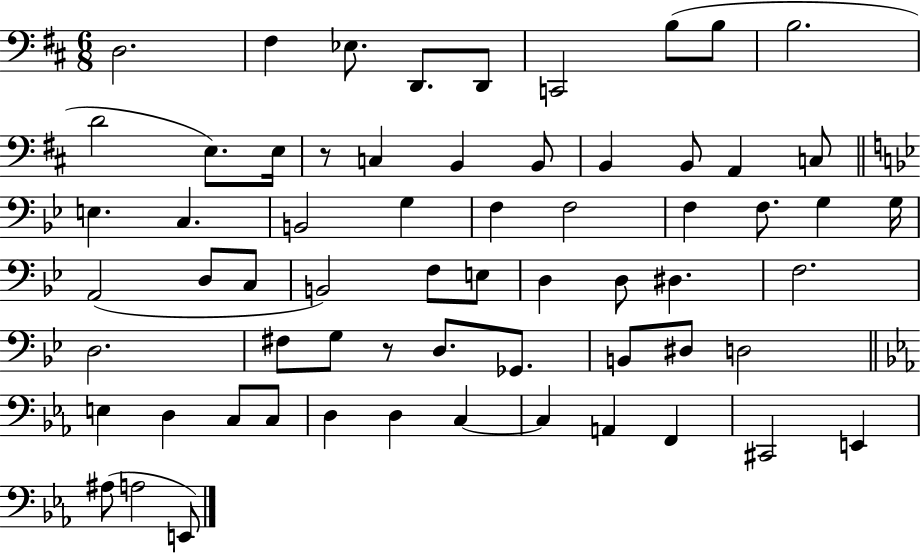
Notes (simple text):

D3/h. F#3/q Eb3/e. D2/e. D2/e C2/h B3/e B3/e B3/h. D4/h E3/e. E3/s R/e C3/q B2/q B2/e B2/q B2/e A2/q C3/e E3/q. C3/q. B2/h G3/q F3/q F3/h F3/q F3/e. G3/q G3/s A2/h D3/e C3/e B2/h F3/e E3/e D3/q D3/e D#3/q. F3/h. D3/h. F#3/e G3/e R/e D3/e. Gb2/e. B2/e D#3/e D3/h E3/q D3/q C3/e C3/e D3/q D3/q C3/q C3/q A2/q F2/q C#2/h E2/q A#3/e A3/h E2/e